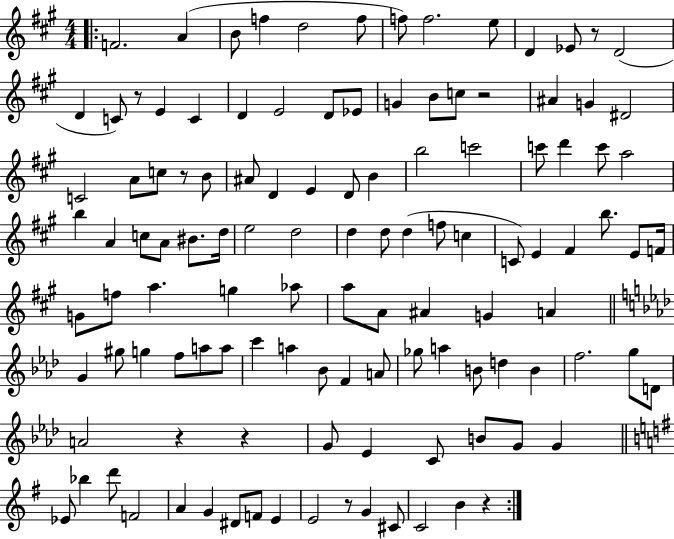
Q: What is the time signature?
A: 4/4